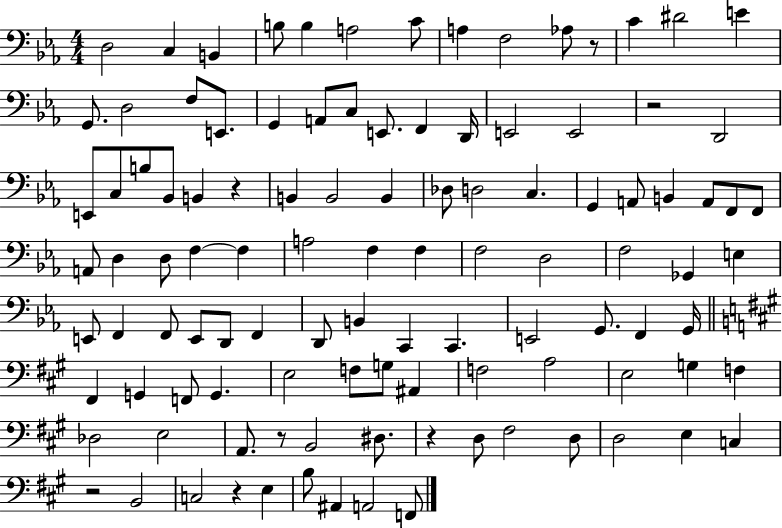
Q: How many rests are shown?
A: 7